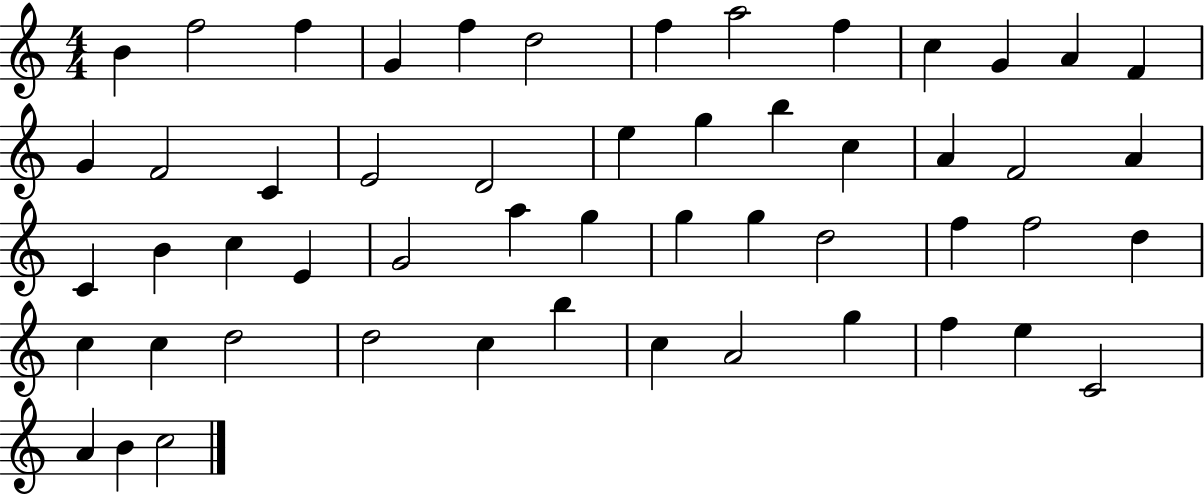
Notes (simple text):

B4/q F5/h F5/q G4/q F5/q D5/h F5/q A5/h F5/q C5/q G4/q A4/q F4/q G4/q F4/h C4/q E4/h D4/h E5/q G5/q B5/q C5/q A4/q F4/h A4/q C4/q B4/q C5/q E4/q G4/h A5/q G5/q G5/q G5/q D5/h F5/q F5/h D5/q C5/q C5/q D5/h D5/h C5/q B5/q C5/q A4/h G5/q F5/q E5/q C4/h A4/q B4/q C5/h